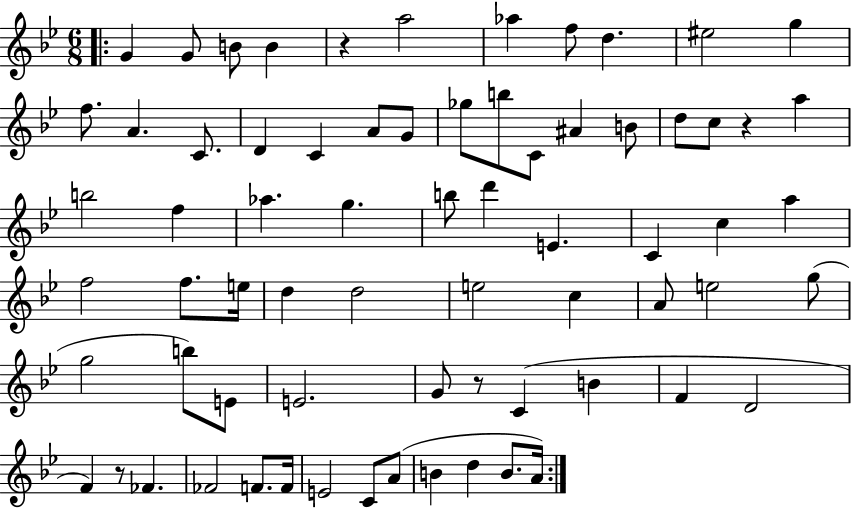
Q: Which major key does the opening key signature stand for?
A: Bb major